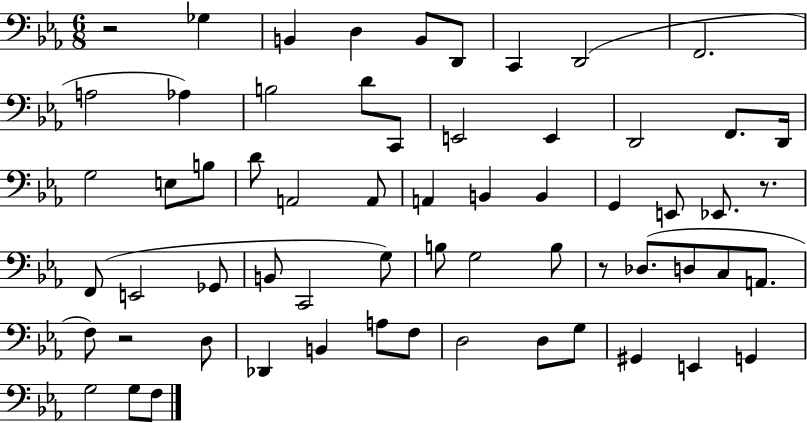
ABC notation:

X:1
T:
M:6/8
L:1/8
K:Eb clef=bass
z4 _G,2 | =B,,2 D,2 =B,, D,, | C,,2 (D,,4 | F,,6 |
=A,4 _A,2) | =B,4 D C,, | =E,,4 =E,,2 | D,,4 F,,3/2 D,,/2 |
G,4 =E, =B, | D =A,,4 =A,, | =A,,2 =B,,2 =B,,2 | G,,2 =E,, _E,,3/2 z3/2 |
(F,, =E,,4 _G,, | =B,, C,,4 G,) | =B, G,4 =B, | z (_D,3/2 =D, C, =A,,3/2 |
F,) z4 D, | _D,,2 =B,,2 =A, F, | D,4 D, G, | ^G,,2 =E,,2 =G,,2 |
G,4 G, F, |]